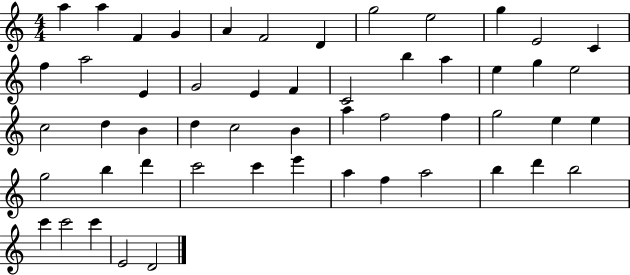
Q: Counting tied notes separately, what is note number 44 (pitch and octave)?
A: F5